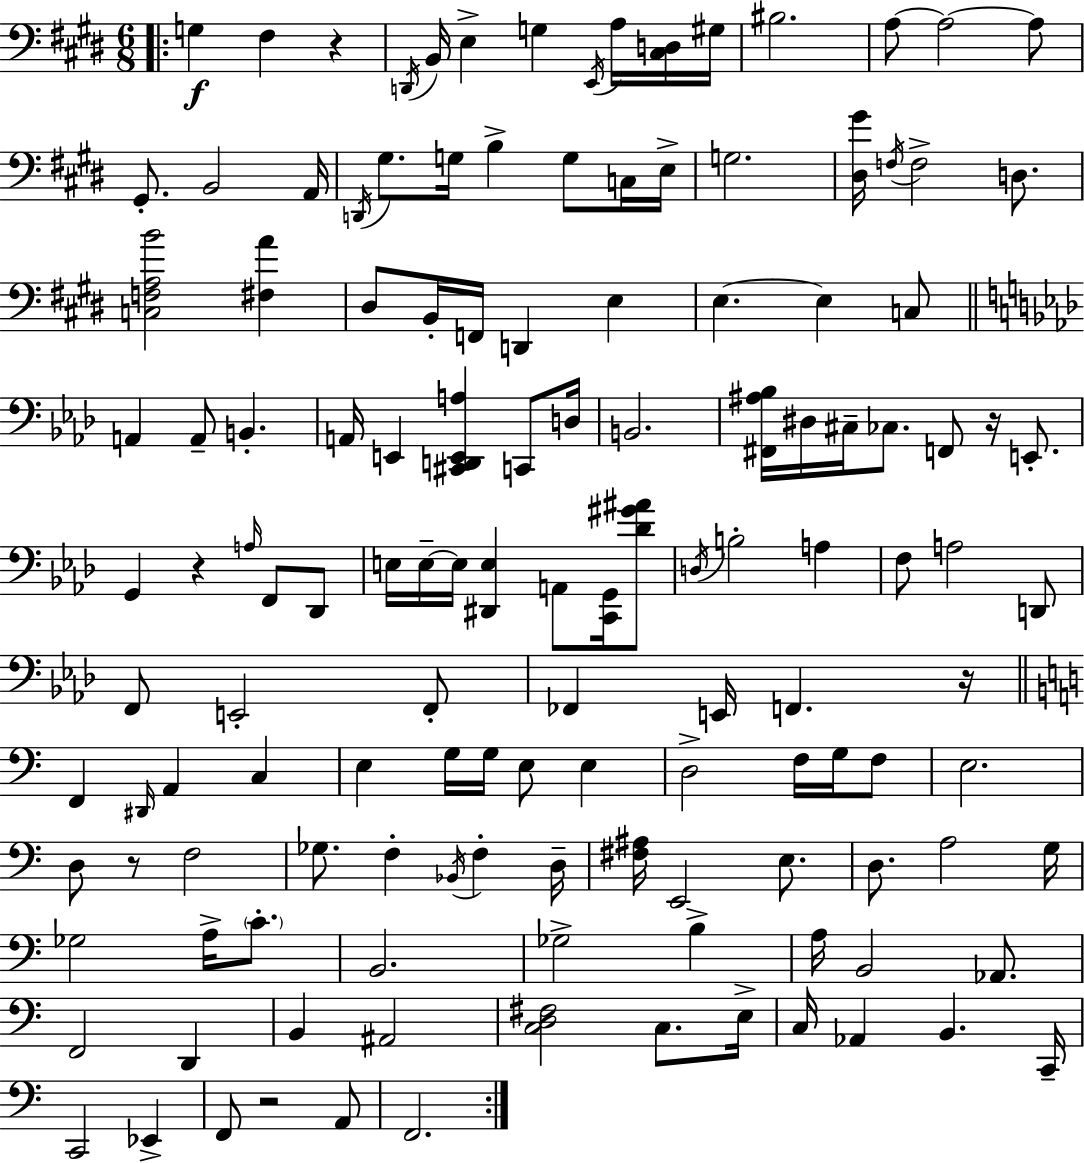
G3/q F#3/q R/q {D2/s} B2/s E3/q G3/q {E2/s} A3/s [C#3,D3]/s G#3/s B#3/h. A3/e A3/h A3/e G#2/e. B2/h A2/s {D2/s} G#3/e. G3/s B3/q G3/e C3/s E3/s G3/h. [D#3,G#4]/s {F3/s} F3/h D3/e. [C3,F3,A3,B4]/h [F#3,A4]/q D#3/e B2/s F2/s D2/q E3/q E3/q. E3/q C3/e A2/q A2/e B2/q. A2/s E2/q [C#2,D2,E2,A3]/q C2/e D3/s B2/h. [F#2,A#3,Bb3]/s D#3/s C#3/s Cb3/e. F2/e R/s E2/e. G2/q R/q {A3/s} F2/e Db2/e E3/s E3/s E3/s [D#2,E3]/q A2/e [C2,G2]/s [Db4,G#4,A#4]/e {D3/s} B3/h A3/q F3/e A3/h D2/e F2/e E2/h F2/e Fb2/q E2/s F2/q. R/s F2/q {D#2/s} A2/q C3/q E3/q G3/s G3/s E3/e E3/q D3/h F3/s G3/s F3/e E3/h. D3/e R/e F3/h Gb3/e. F3/q {Bb2/s} F3/q D3/s [F#3,A#3]/s E2/h E3/e. D3/e. A3/h G3/s Gb3/h A3/s C4/e. B2/h. Gb3/h B3/q A3/s B2/h Ab2/e. F2/h D2/q B2/q A#2/h [C3,D3,F#3]/h C3/e. E3/s C3/s Ab2/q B2/q. C2/s C2/h Eb2/q F2/e R/h A2/e F2/h.